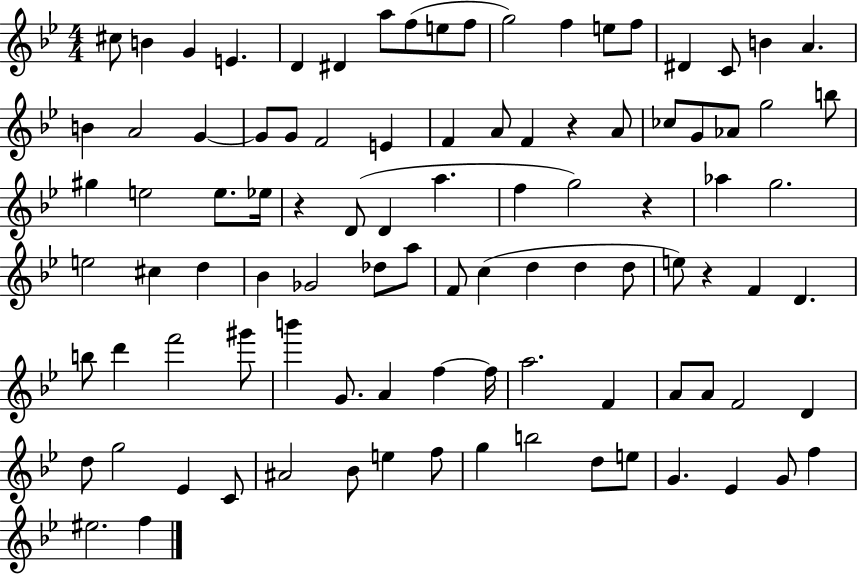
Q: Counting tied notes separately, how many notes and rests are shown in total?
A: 97